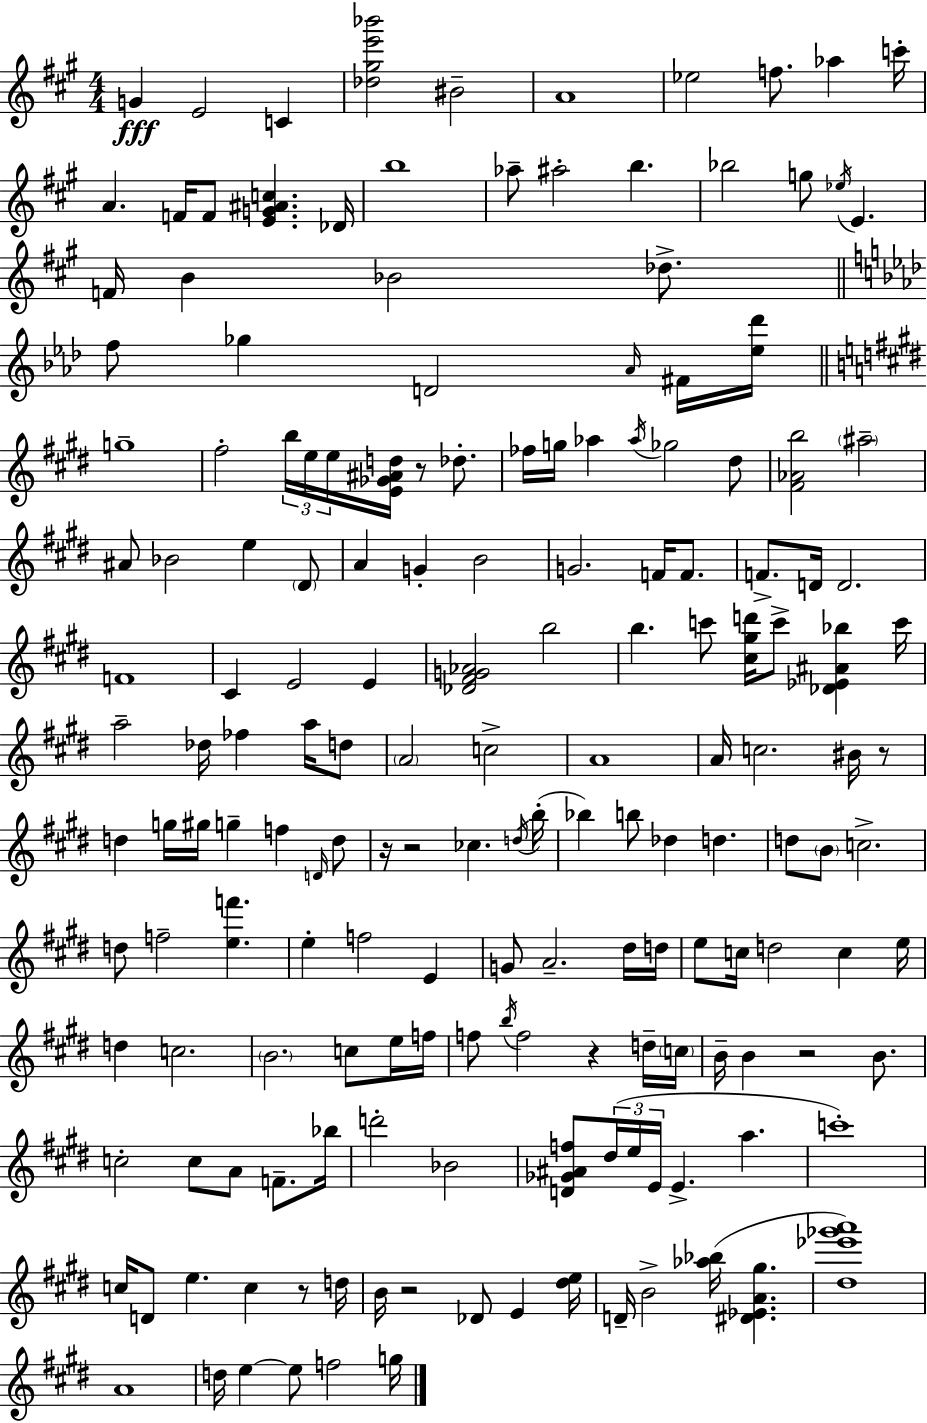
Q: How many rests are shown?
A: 8